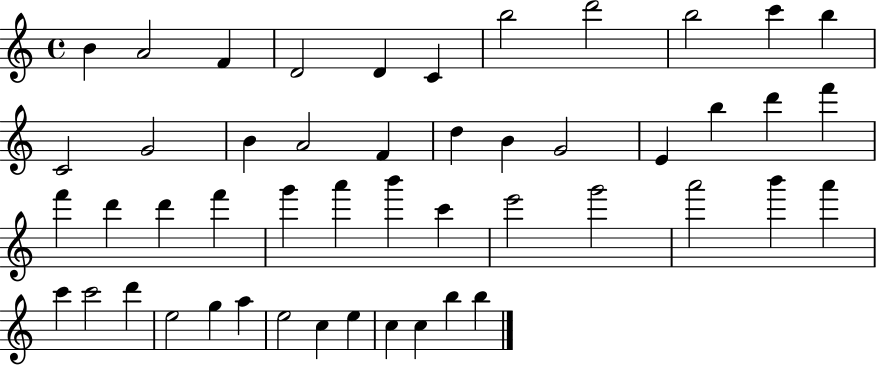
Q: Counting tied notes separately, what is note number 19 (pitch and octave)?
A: G4